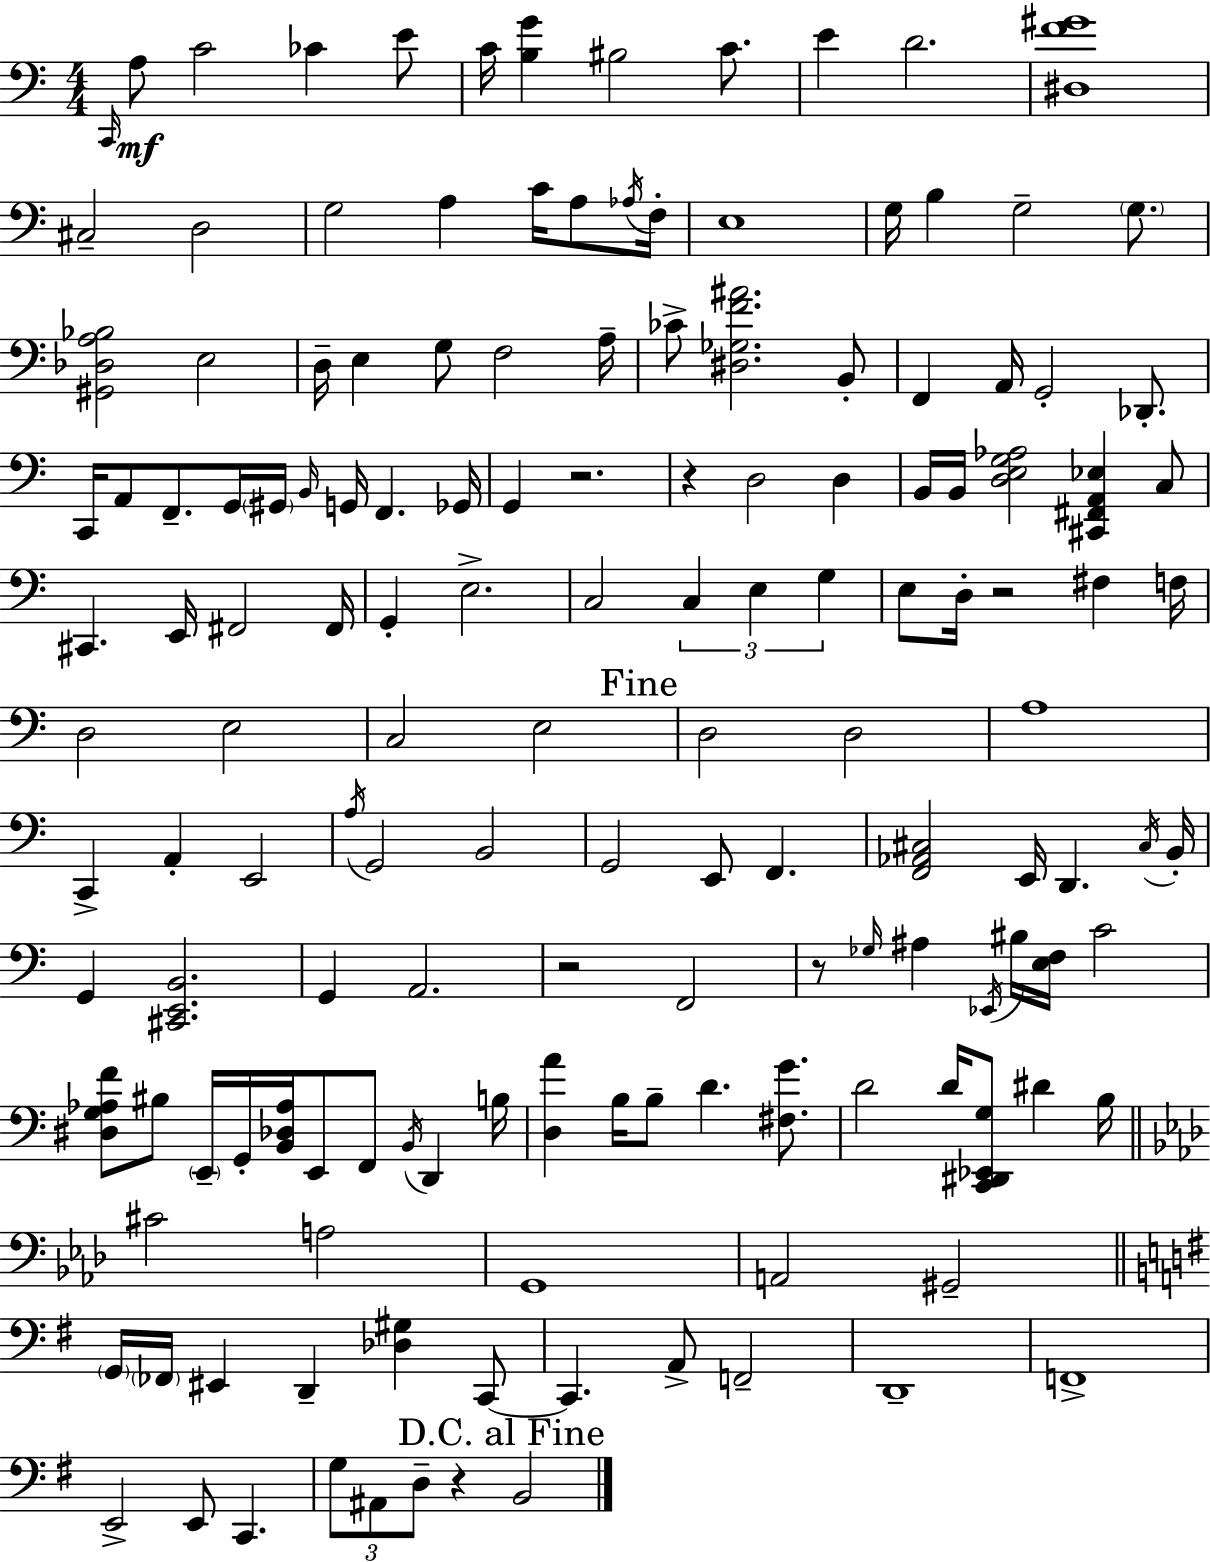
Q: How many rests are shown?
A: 6